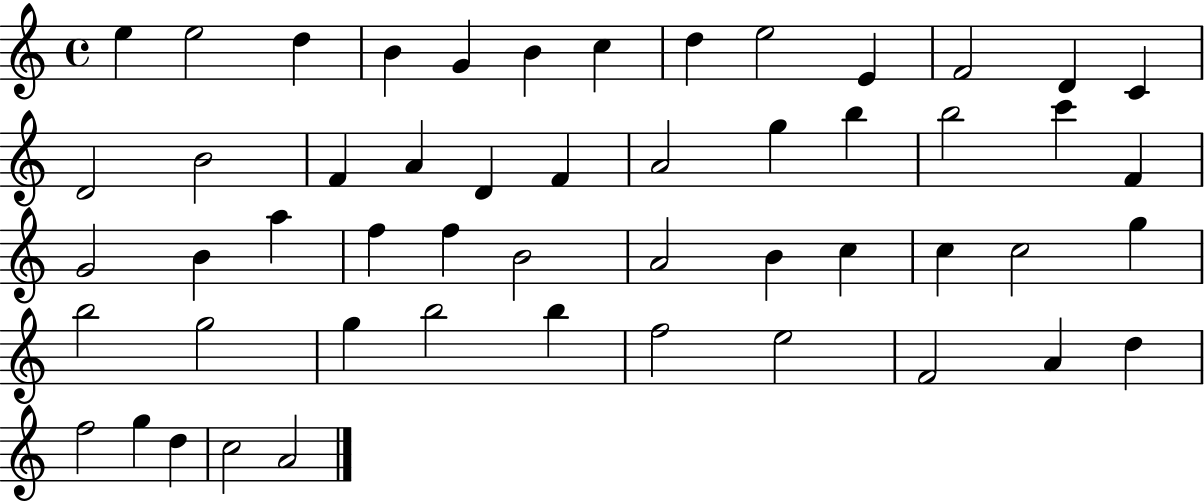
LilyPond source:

{
  \clef treble
  \time 4/4
  \defaultTimeSignature
  \key c \major
  e''4 e''2 d''4 | b'4 g'4 b'4 c''4 | d''4 e''2 e'4 | f'2 d'4 c'4 | \break d'2 b'2 | f'4 a'4 d'4 f'4 | a'2 g''4 b''4 | b''2 c'''4 f'4 | \break g'2 b'4 a''4 | f''4 f''4 b'2 | a'2 b'4 c''4 | c''4 c''2 g''4 | \break b''2 g''2 | g''4 b''2 b''4 | f''2 e''2 | f'2 a'4 d''4 | \break f''2 g''4 d''4 | c''2 a'2 | \bar "|."
}